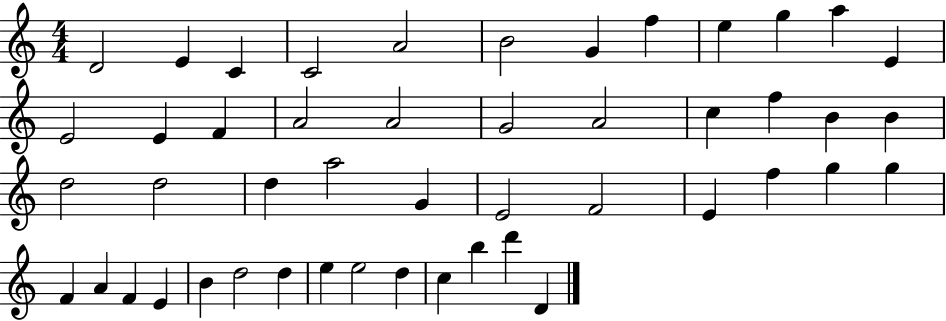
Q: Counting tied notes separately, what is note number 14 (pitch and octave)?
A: E4